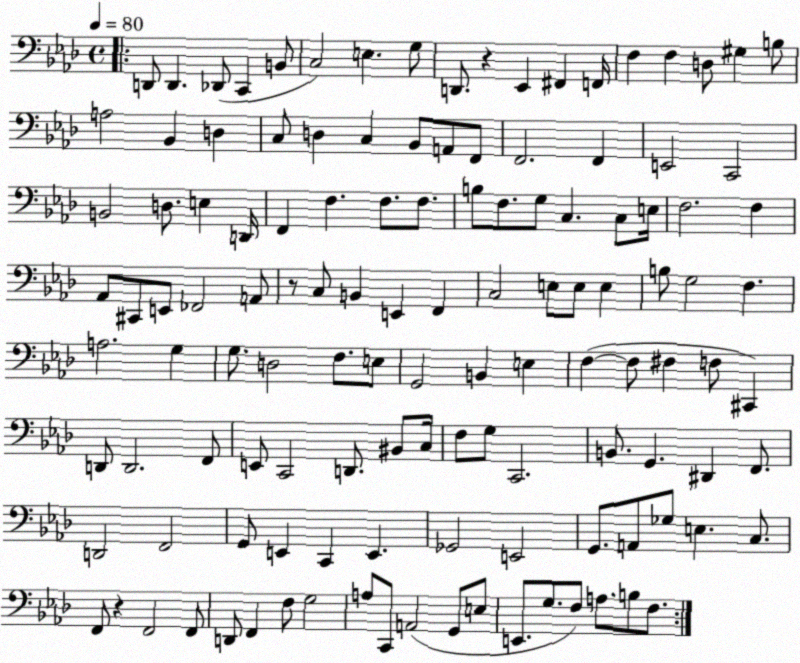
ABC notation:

X:1
T:
M:C
L:1/8
Q:1/4=80
K:Ab clef=bass
|: =D,, =D,,3 (_D,, C,,2 =B,, | C,4) =E,3 G, | =D,,3/2 z2 E,,2 ^F,,2 =F,,/2 | F,2 F,2 =D, ^G,2 =B, |
=A,4 B,,2 =D,2 | C, =D,2 C,2 B,, =A,, F,, | F,,6 F,,2 | =E,,4 C,,4 |
=B,,4 =D,3/2 =E,2 =D,,/2 | F,,2 F,3 F,3/2 F,3/2 | =B, F,3/2 G, C,3 C, =E,/2 | F,6 F,2 |
A,, ^C,, =E,, _F,,4 =A,, | z C, =B,,2 =E,,2 F,,2 | C,4 =E, =E, =E,2 | =B, G,4 F,3 |
=A,6 G,2 | G,3/2 =D,4 F,3/2 =E, | G,,4 =B,,2 =E,2 | (F,2- F, ^F,2 =F, ^C,,2) |
=D,, =D,,6 F,, | =E,, C,,4 =D,,3/2 ^B,, C,/2 | F, G, C,,6 | =B,,3/2 G,,3 ^D,,2 F,,3/2 |
=D,,4 F,,4 | G,, =E,,2 C,,2 =E,,3 | _G,,4 =E,,4 | G,,3/2 =A,, _G, =E,3 C,3/2 |
F,, z2 F,,4 F,, | =D,, F,,2 F, G,4 | =A, C,, (=A,,4 G,, =E, | =E,,3/2 G,3/2 F,) =A,3/2 =B, F,3/2 :|